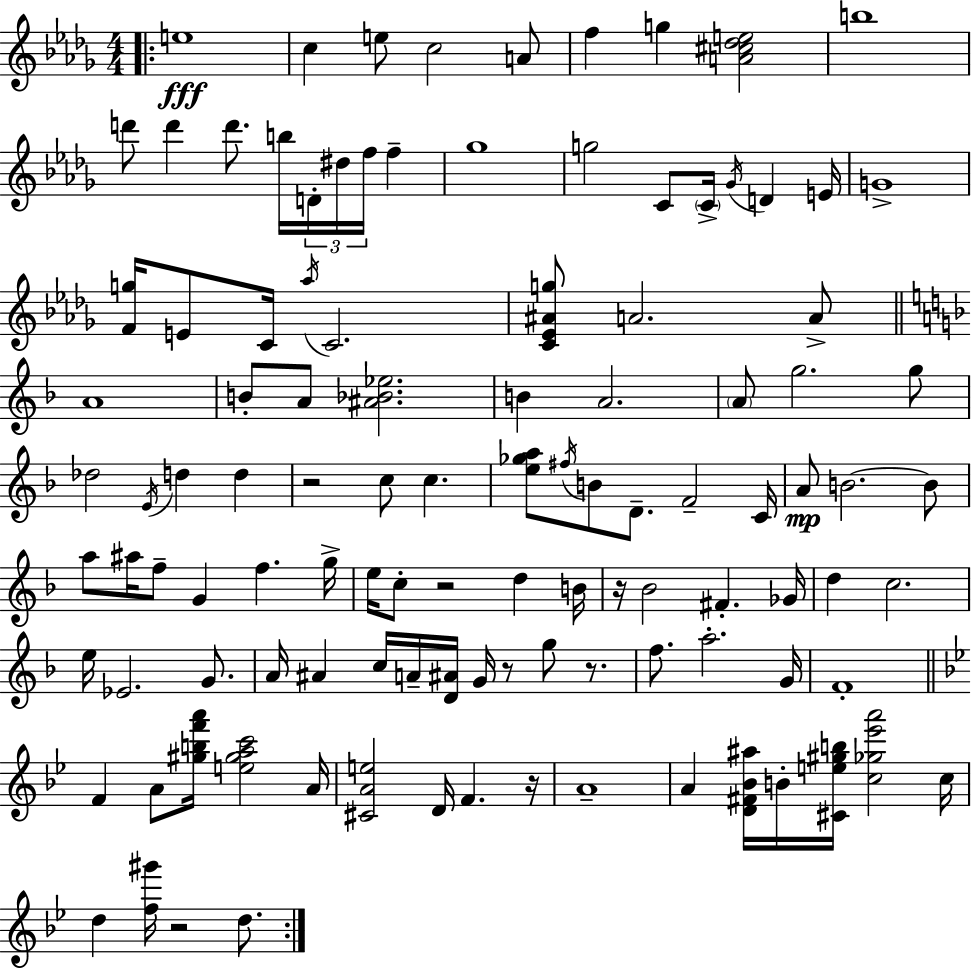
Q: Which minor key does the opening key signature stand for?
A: Bb minor